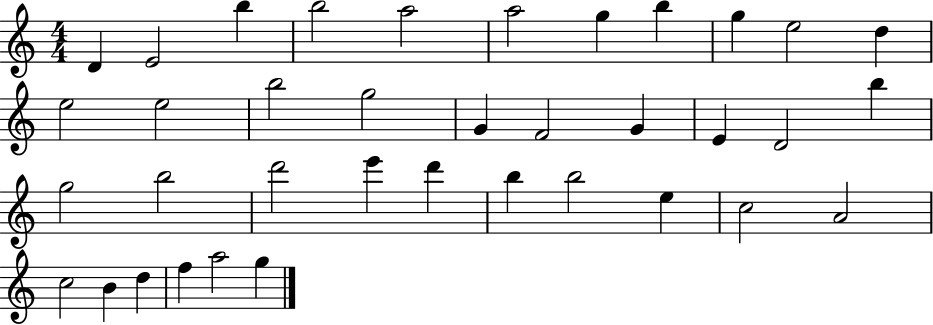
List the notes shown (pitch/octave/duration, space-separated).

D4/q E4/h B5/q B5/h A5/h A5/h G5/q B5/q G5/q E5/h D5/q E5/h E5/h B5/h G5/h G4/q F4/h G4/q E4/q D4/h B5/q G5/h B5/h D6/h E6/q D6/q B5/q B5/h E5/q C5/h A4/h C5/h B4/q D5/q F5/q A5/h G5/q